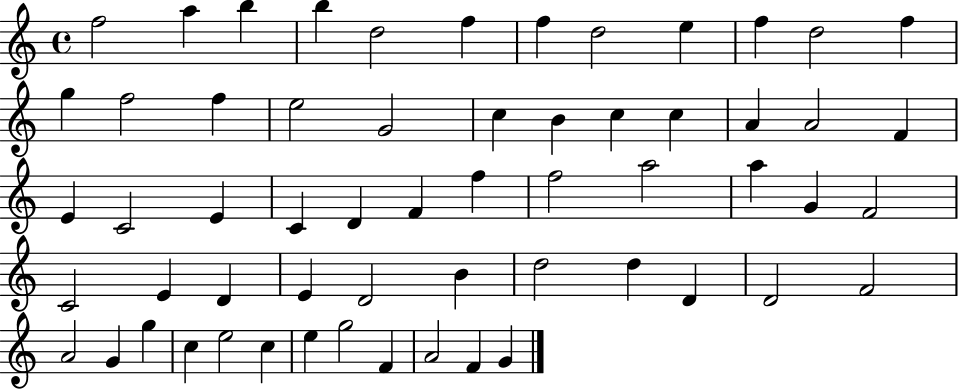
{
  \clef treble
  \time 4/4
  \defaultTimeSignature
  \key c \major
  f''2 a''4 b''4 | b''4 d''2 f''4 | f''4 d''2 e''4 | f''4 d''2 f''4 | \break g''4 f''2 f''4 | e''2 g'2 | c''4 b'4 c''4 c''4 | a'4 a'2 f'4 | \break e'4 c'2 e'4 | c'4 d'4 f'4 f''4 | f''2 a''2 | a''4 g'4 f'2 | \break c'2 e'4 d'4 | e'4 d'2 b'4 | d''2 d''4 d'4 | d'2 f'2 | \break a'2 g'4 g''4 | c''4 e''2 c''4 | e''4 g''2 f'4 | a'2 f'4 g'4 | \break \bar "|."
}